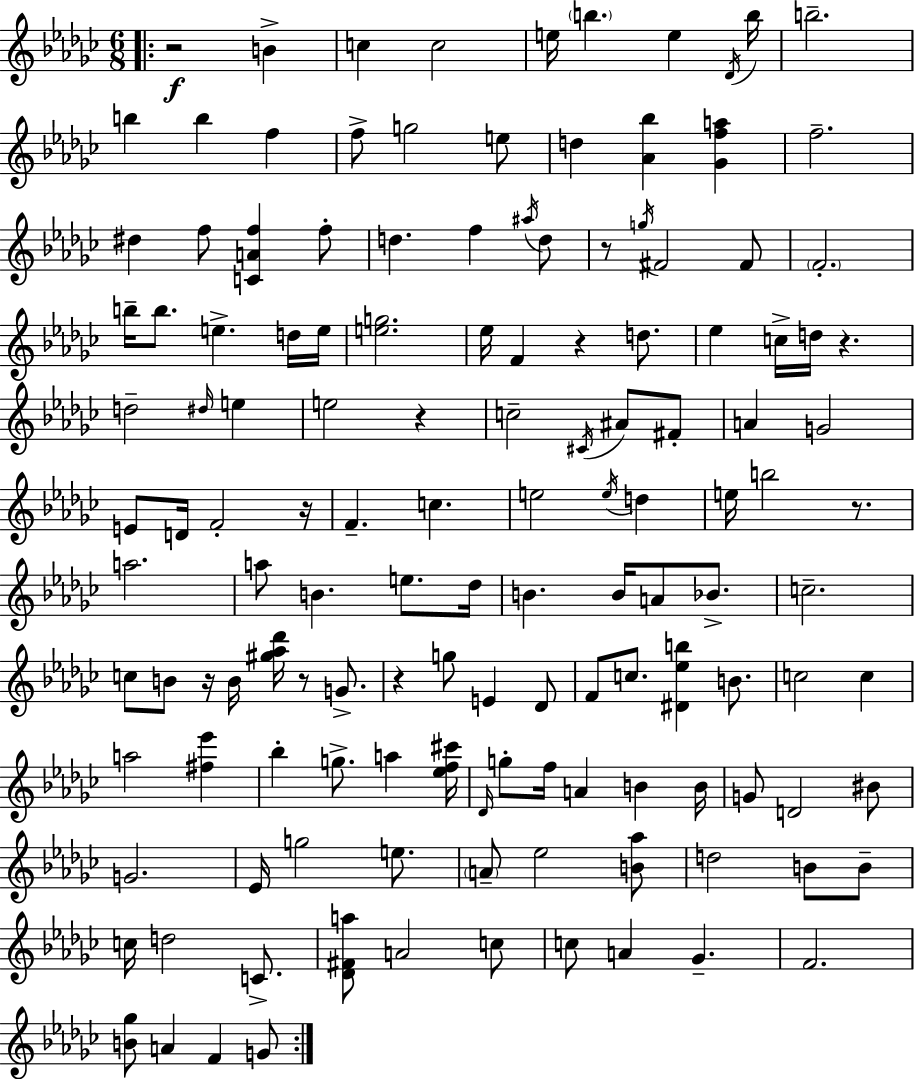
R/h B4/q C5/q C5/h E5/s B5/q. E5/q {Db4/s} B5/s B5/h. B5/q B5/q F5/q F5/e G5/h E5/e D5/q [Ab4,Bb5]/q [Gb4,F5,A5]/q F5/h. D#5/q F5/e [C4,A4,F5]/q F5/e D5/q. F5/q {A#5/s} D5/e R/e {G5/s} F#4/h F#4/e F4/h. B5/s B5/e. E5/q. D5/s E5/s [E5,G5]/h. Eb5/s F4/q R/q D5/e. Eb5/q C5/s D5/s R/q. D5/h {D#5/s} E5/q E5/h R/q C5/h {C#4/s} A#4/e F#4/e A4/q G4/h E4/e D4/s F4/h R/s F4/q. C5/q. E5/h {E5/s} D5/q E5/s B5/h R/e. A5/h. A5/e B4/q. E5/e. Db5/s B4/q. B4/s A4/e Bb4/e. C5/h. C5/e B4/e R/s B4/s [G#5,Ab5,Db6]/s R/e G4/e. R/q G5/e E4/q Db4/e F4/e C5/e. [D#4,Eb5,B5]/q B4/e. C5/h C5/q A5/h [F#5,Eb6]/q Bb5/q G5/e. A5/q [Eb5,F5,C#6]/s {Db4/s} G5/e F5/s A4/q B4/q B4/s G4/e D4/h B#4/e G4/h. Eb4/s G5/h E5/e. A4/e Eb5/h [B4,Ab5]/e D5/h B4/e B4/e C5/s D5/h C4/e. [Db4,F#4,A5]/e A4/h C5/e C5/e A4/q Gb4/q. F4/h. [B4,Gb5]/e A4/q F4/q G4/e